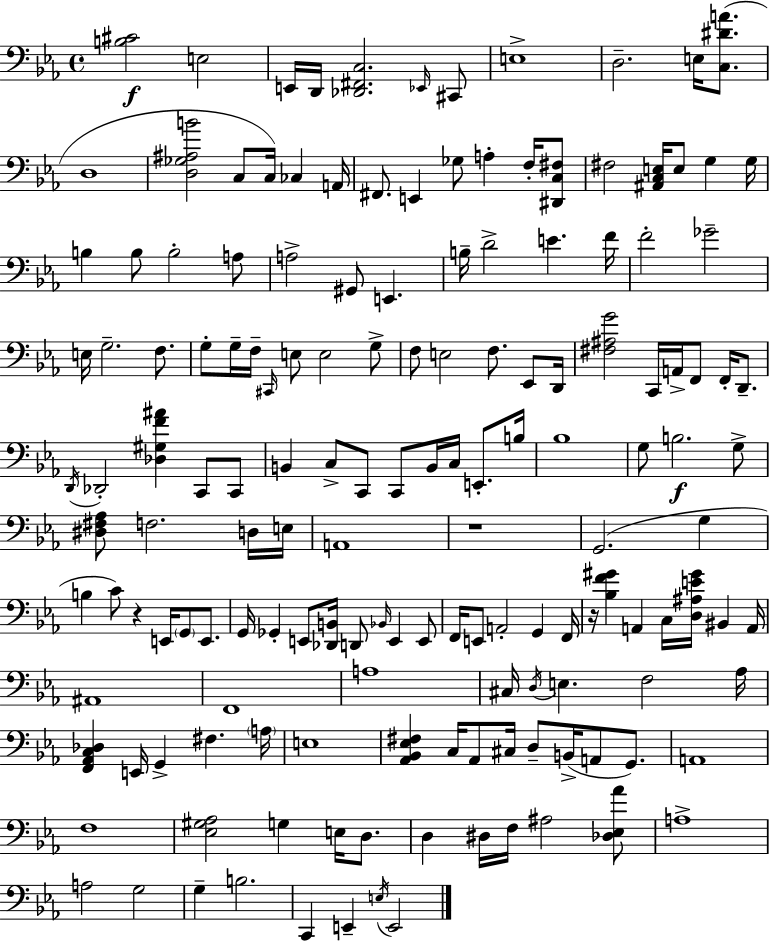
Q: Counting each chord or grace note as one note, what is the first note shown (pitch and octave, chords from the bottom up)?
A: [B3,C#4]